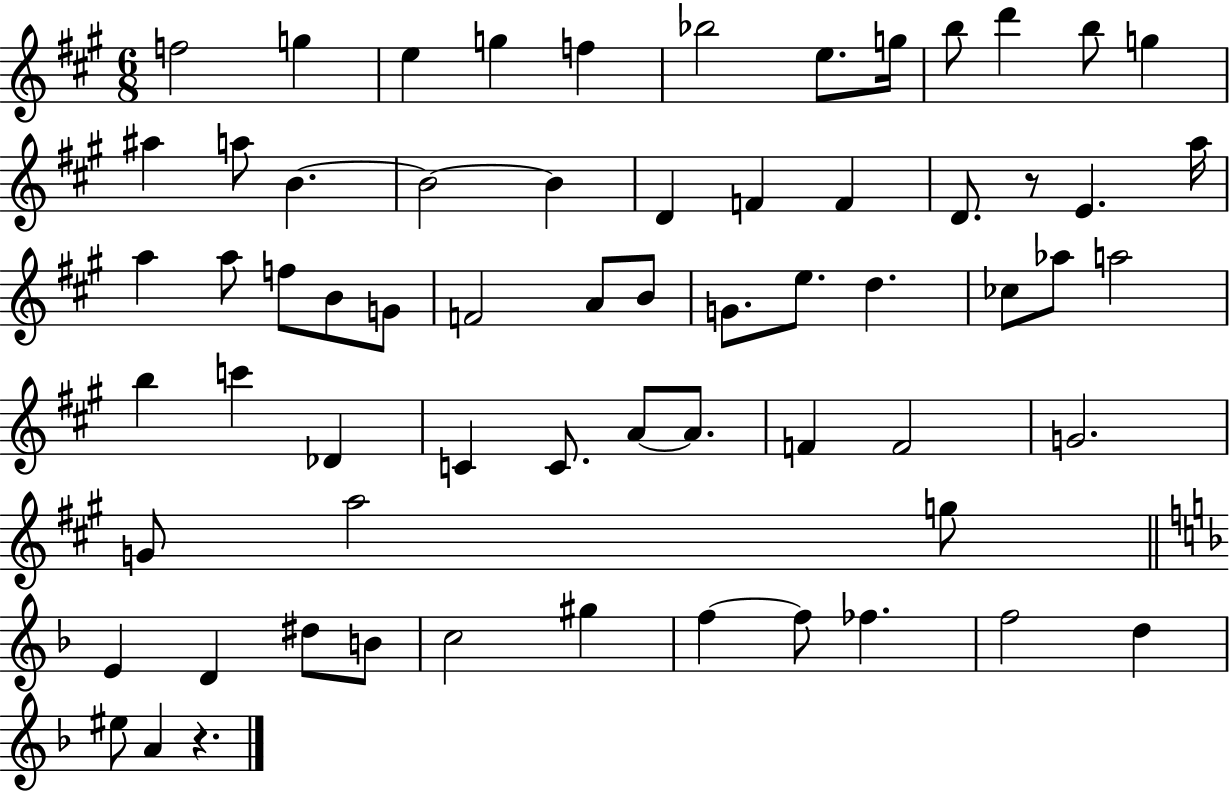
F5/h G5/q E5/q G5/q F5/q Bb5/h E5/e. G5/s B5/e D6/q B5/e G5/q A#5/q A5/e B4/q. B4/h B4/q D4/q F4/q F4/q D4/e. R/e E4/q. A5/s A5/q A5/e F5/e B4/e G4/e F4/h A4/e B4/e G4/e. E5/e. D5/q. Cb5/e Ab5/e A5/h B5/q C6/q Db4/q C4/q C4/e. A4/e A4/e. F4/q F4/h G4/h. G4/e A5/h G5/e E4/q D4/q D#5/e B4/e C5/h G#5/q F5/q F5/e Fb5/q. F5/h D5/q E#5/e A4/q R/q.